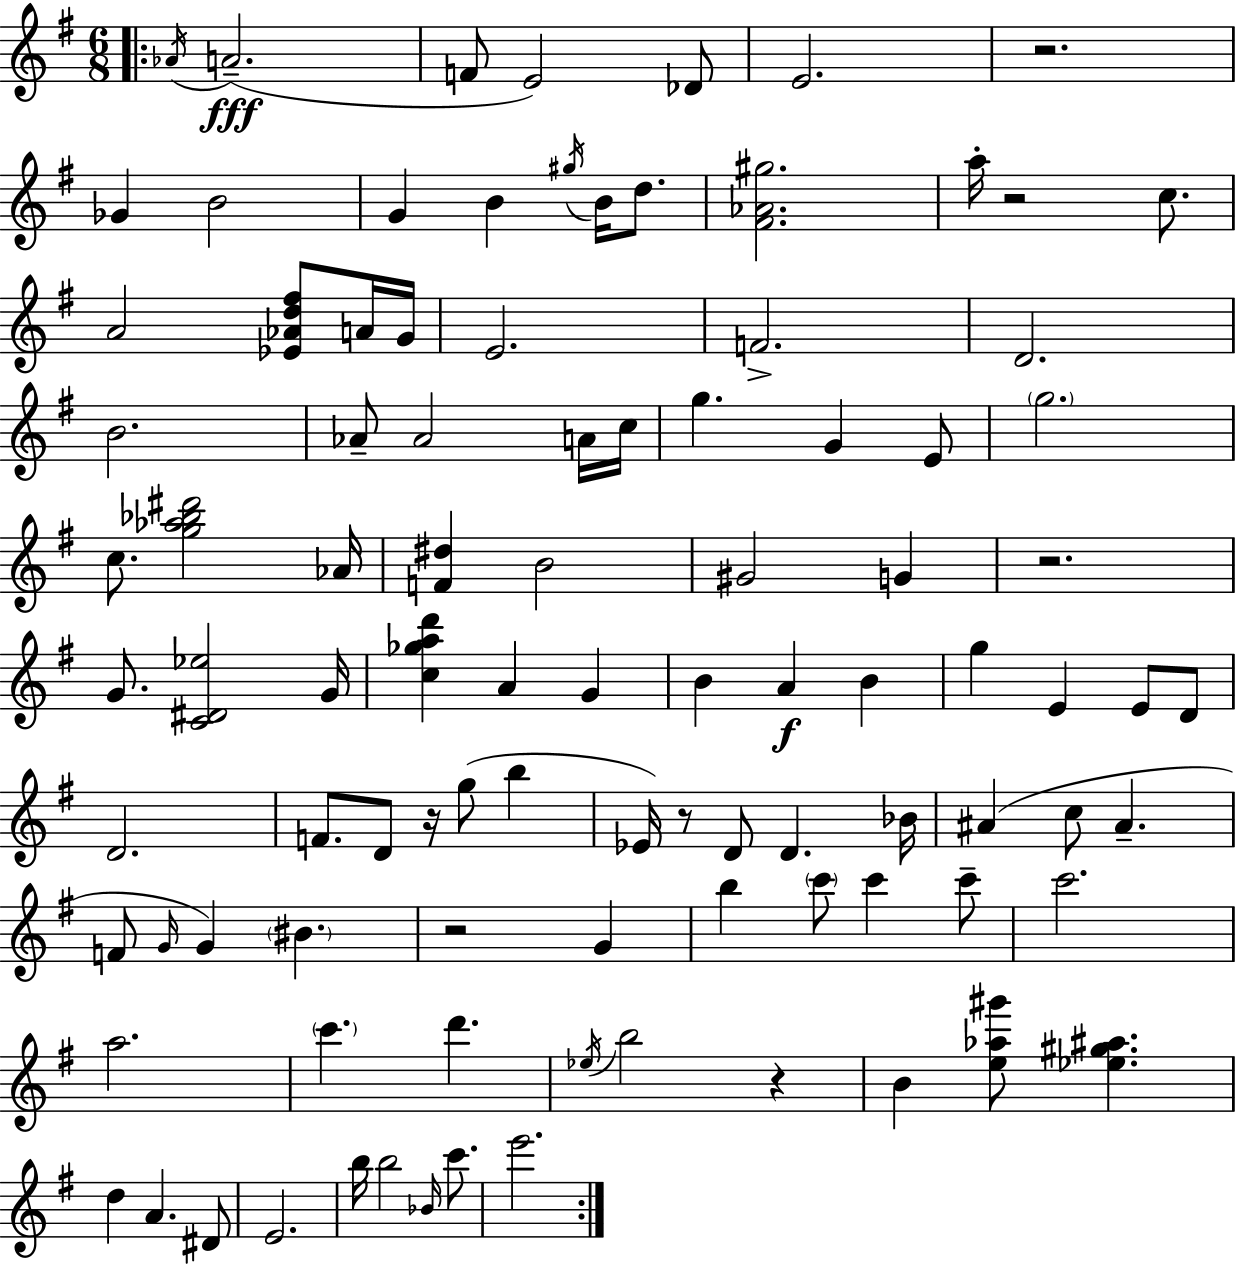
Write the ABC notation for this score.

X:1
T:
M:6/8
L:1/8
K:Em
|: {/_A/2} (!fff!!tenuto!=A6 | =F E4) _D | E6 | z6 |
_G2 B4 | G2 B2 {/^g/2} B/2 d3/2 | [F_A^g]6 | .a/2 z4 c3/2 |
A4 [_E_Adf] =A/2 G/2 | E6 | !accent!=F6 | D6 |
B6 | !tenuto!_A _A4 =A/2 c/2 | g3 G2 E | g6 |
c3/2 [g_a_b^d']4 _A/2 | [=F^d]2 B4 | ^G4 =G2 | z6 |
G3/2 [C^D_e]4 G/2 | [c_gad']2 A2 =G2 | B2 !f!A2 B2 | g2 E2 E D |
D6 | =F3/2 D z/2 (g b2 | _E/2) z D D3 _B/2 | (^A2 c !tenuto!^A3 |
=F {G/2} G2) ^B3 | z4 G2 | b2 c' c'2 !tenuto!c' | c'6 |
a6 | c'3 d'3 | {/_e/2} b4 z2 | B2 [e_a^g'] [_e^g^a]3 |
d2 A3 ^D | E6 | b/2 b4 {_B/2} c'3/2 | e'6 :|